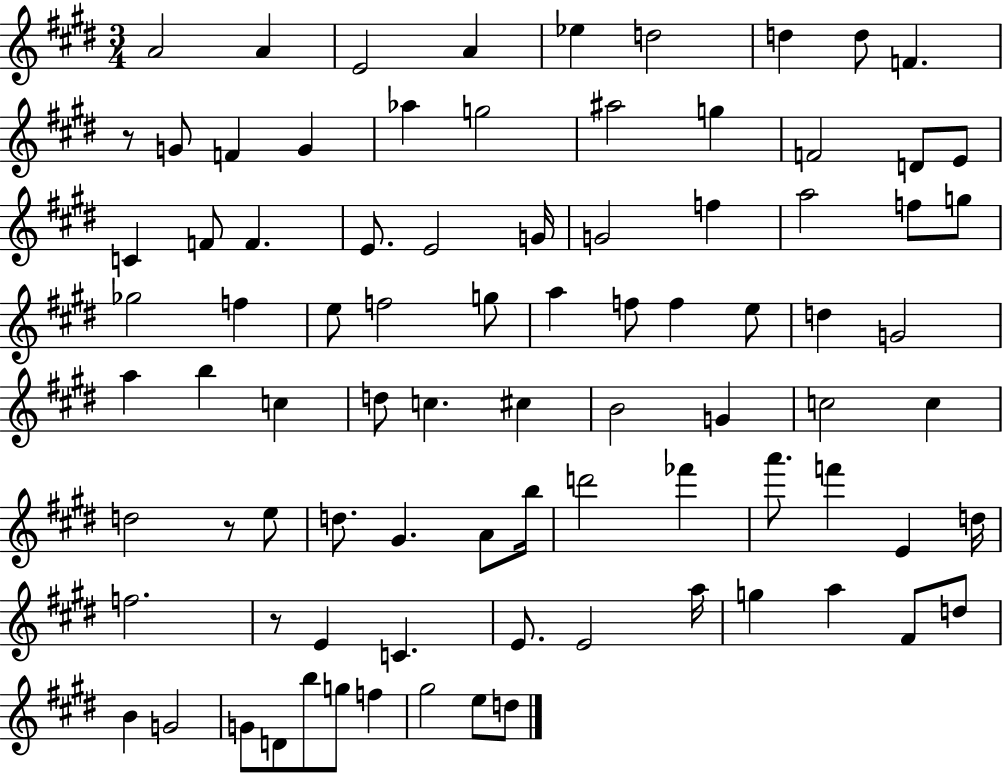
{
  \clef treble
  \numericTimeSignature
  \time 3/4
  \key e \major
  a'2 a'4 | e'2 a'4 | ees''4 d''2 | d''4 d''8 f'4. | \break r8 g'8 f'4 g'4 | aes''4 g''2 | ais''2 g''4 | f'2 d'8 e'8 | \break c'4 f'8 f'4. | e'8. e'2 g'16 | g'2 f''4 | a''2 f''8 g''8 | \break ges''2 f''4 | e''8 f''2 g''8 | a''4 f''8 f''4 e''8 | d''4 g'2 | \break a''4 b''4 c''4 | d''8 c''4. cis''4 | b'2 g'4 | c''2 c''4 | \break d''2 r8 e''8 | d''8. gis'4. a'8 b''16 | d'''2 fes'''4 | a'''8. f'''4 e'4 d''16 | \break f''2. | r8 e'4 c'4. | e'8. e'2 a''16 | g''4 a''4 fis'8 d''8 | \break b'4 g'2 | g'8 d'8 b''8 g''8 f''4 | gis''2 e''8 d''8 | \bar "|."
}